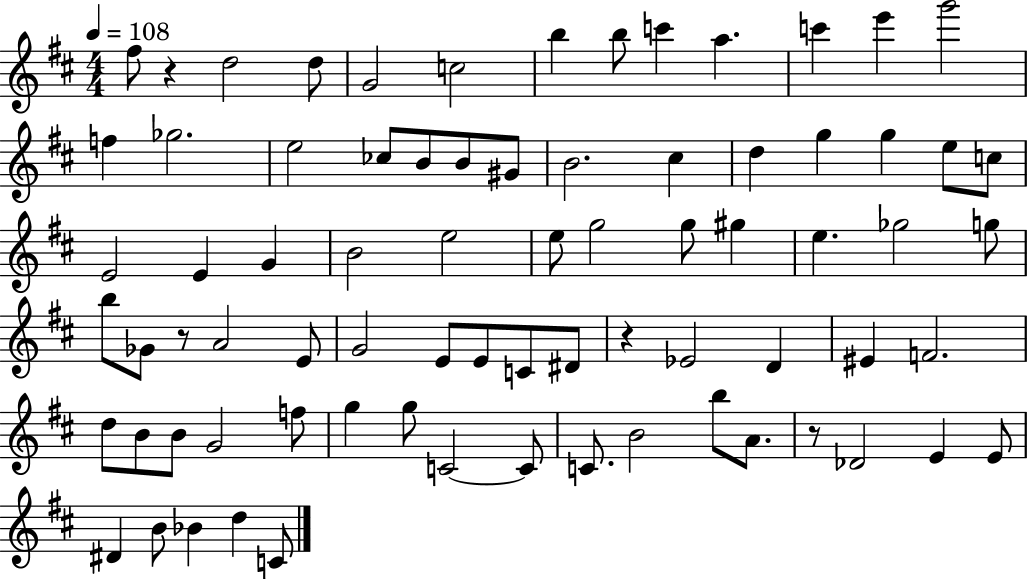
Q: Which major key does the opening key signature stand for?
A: D major